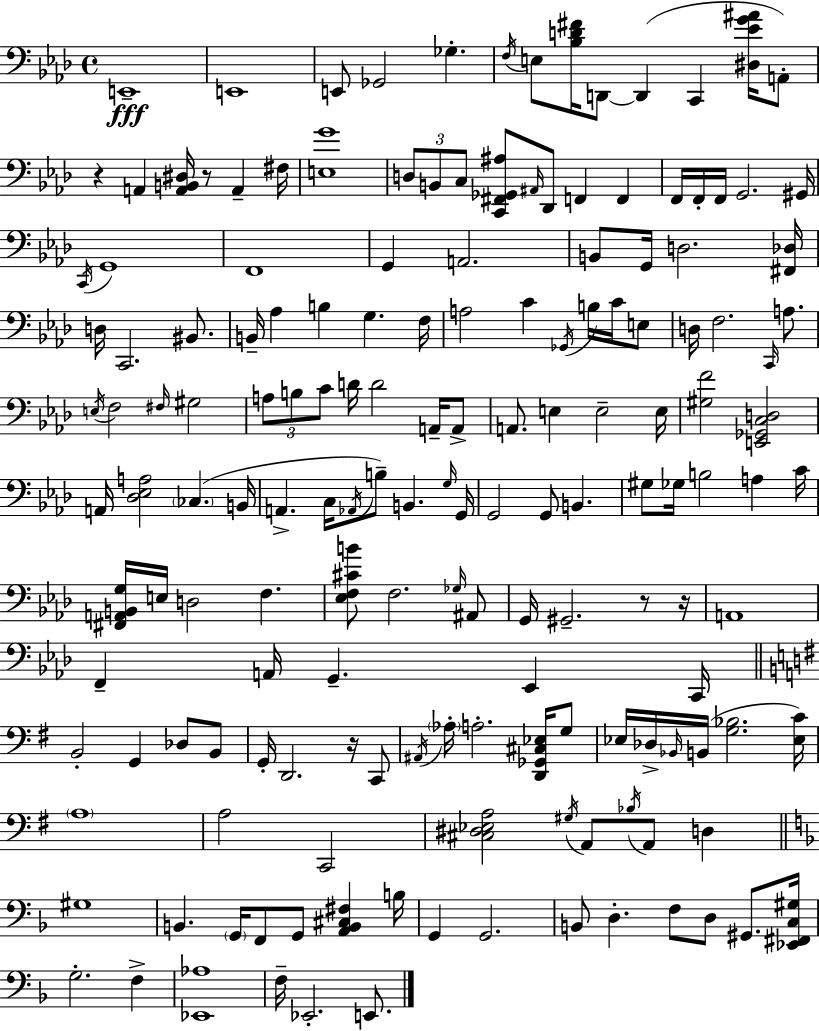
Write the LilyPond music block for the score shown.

{
  \clef bass
  \time 4/4
  \defaultTimeSignature
  \key f \minor
  e,1--\fff | e,1 | e,8 ges,2 ges4.-. | \acciaccatura { f16 } e8 <bes d' fis'>16 d,8~ d,4( c,4 <dis ees' g' ais'>16 a,8-.) | \break r4 a,4 <a, b, dis>16 r8 a,4-- fis16 | <e g'>1 | \tuplet 3/2 { d8 b,8 c8 } <c, fis, ges, ais>8 \grace { ais,16 } des,8 f,4 f,4 | f,16 f,16-. f,16 g,2. gis,16 | \break \acciaccatura { c,16 } g,1 | f,1 | g,4 a,2. | b,8 g,16 d2. <fis, des>16 | \break d16 c,2. bis,8. | b,16-- aes4 b4 g4. f16 | a2 c'4 \acciaccatura { ges,16 } b16 c'16 e8 | d16 f2. \grace { c,16 } a8. | \break \acciaccatura { e16 } f2 \grace { fis16 } gis2 | \tuplet 3/2 { a8 b8 c'8 } d'16 d'2 a,16-- a,8-> | a,8. e4 e2-- e16 | <gis f'>2 <e, ges, c d>2 | \break a,16 <des ees a>2 \parenthesize ces4.( b,16 | a,4.-> c16 \acciaccatura { aes,16 } b8--) b,4. \grace { g16 } g,16 | g,2 g,8 b,4. | gis8 ges16 b2 a4 c'16 | \break <fis, a, b, g>16 e16 d2 f4. | <ees f cis' b'>8 f2. \grace { ges16 } ais,8 | g,16 gis,2.-- r8 r16 | a,1 | \break f,4-- a,16 g,4.-- ees,4 c,16 | \bar "||" \break \key g \major b,2-. g,4 des8 b,8 | g,16-. d,2. r16 c,8 | \acciaccatura { ais,16 } \parenthesize aes16-. a2.-. <d, ges, cis ees>16 g8 | ees16 des16-> \grace { bes,16 }( b,16 <g bes>2. <ees c'>16) | \break \parenthesize a1 | a2 c,2 | <cis dis ees a>2 \acciaccatura { gis16 } a,8 \acciaccatura { bes16 } a,8 d4 | \bar "||" \break \key f \major gis1 | b,4. \parenthesize g,16 f,8 g,8 <a, b, cis fis>4 b16 | g,4 g,2. | b,8 d4.-. f8 d8 gis,8. <ees, fis, c gis>16 | \break g2.-. f4-> | <ees, aes>1 | f16-- ees,2.-. e,8. | \bar "|."
}